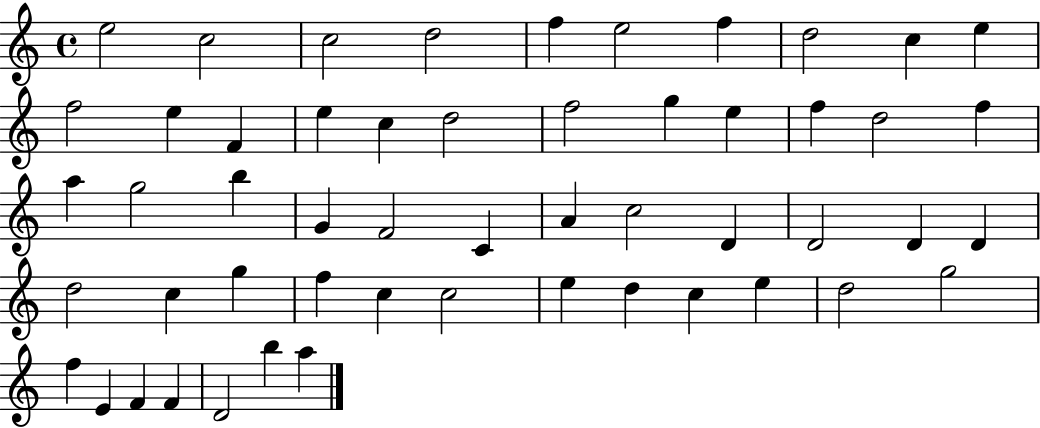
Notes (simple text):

E5/h C5/h C5/h D5/h F5/q E5/h F5/q D5/h C5/q E5/q F5/h E5/q F4/q E5/q C5/q D5/h F5/h G5/q E5/q F5/q D5/h F5/q A5/q G5/h B5/q G4/q F4/h C4/q A4/q C5/h D4/q D4/h D4/q D4/q D5/h C5/q G5/q F5/q C5/q C5/h E5/q D5/q C5/q E5/q D5/h G5/h F5/q E4/q F4/q F4/q D4/h B5/q A5/q